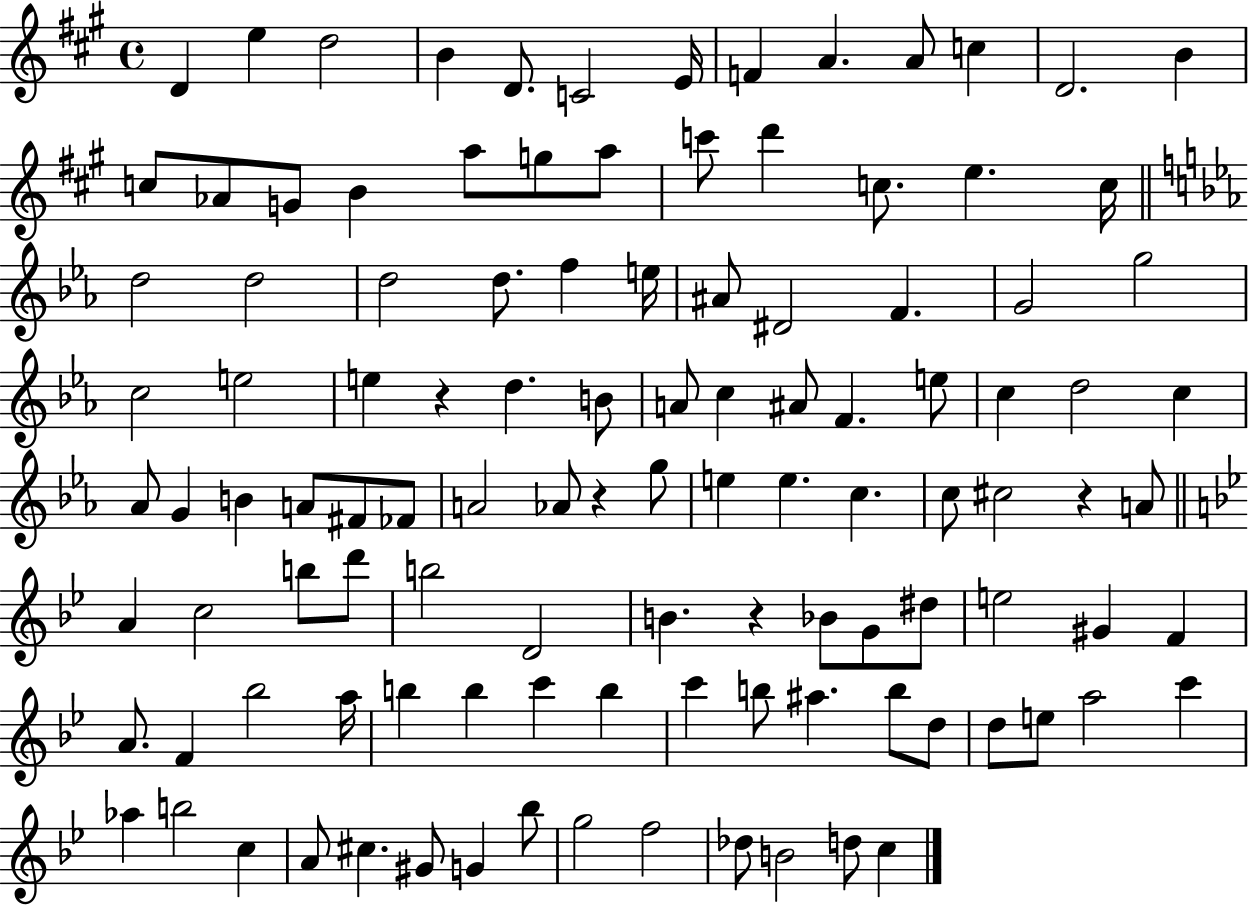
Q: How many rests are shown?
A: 4